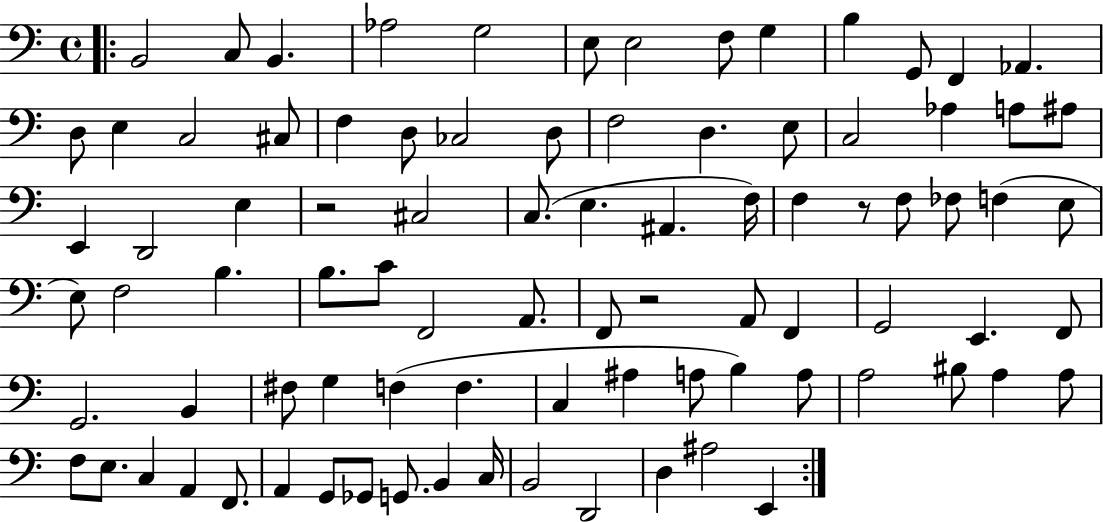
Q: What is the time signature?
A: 4/4